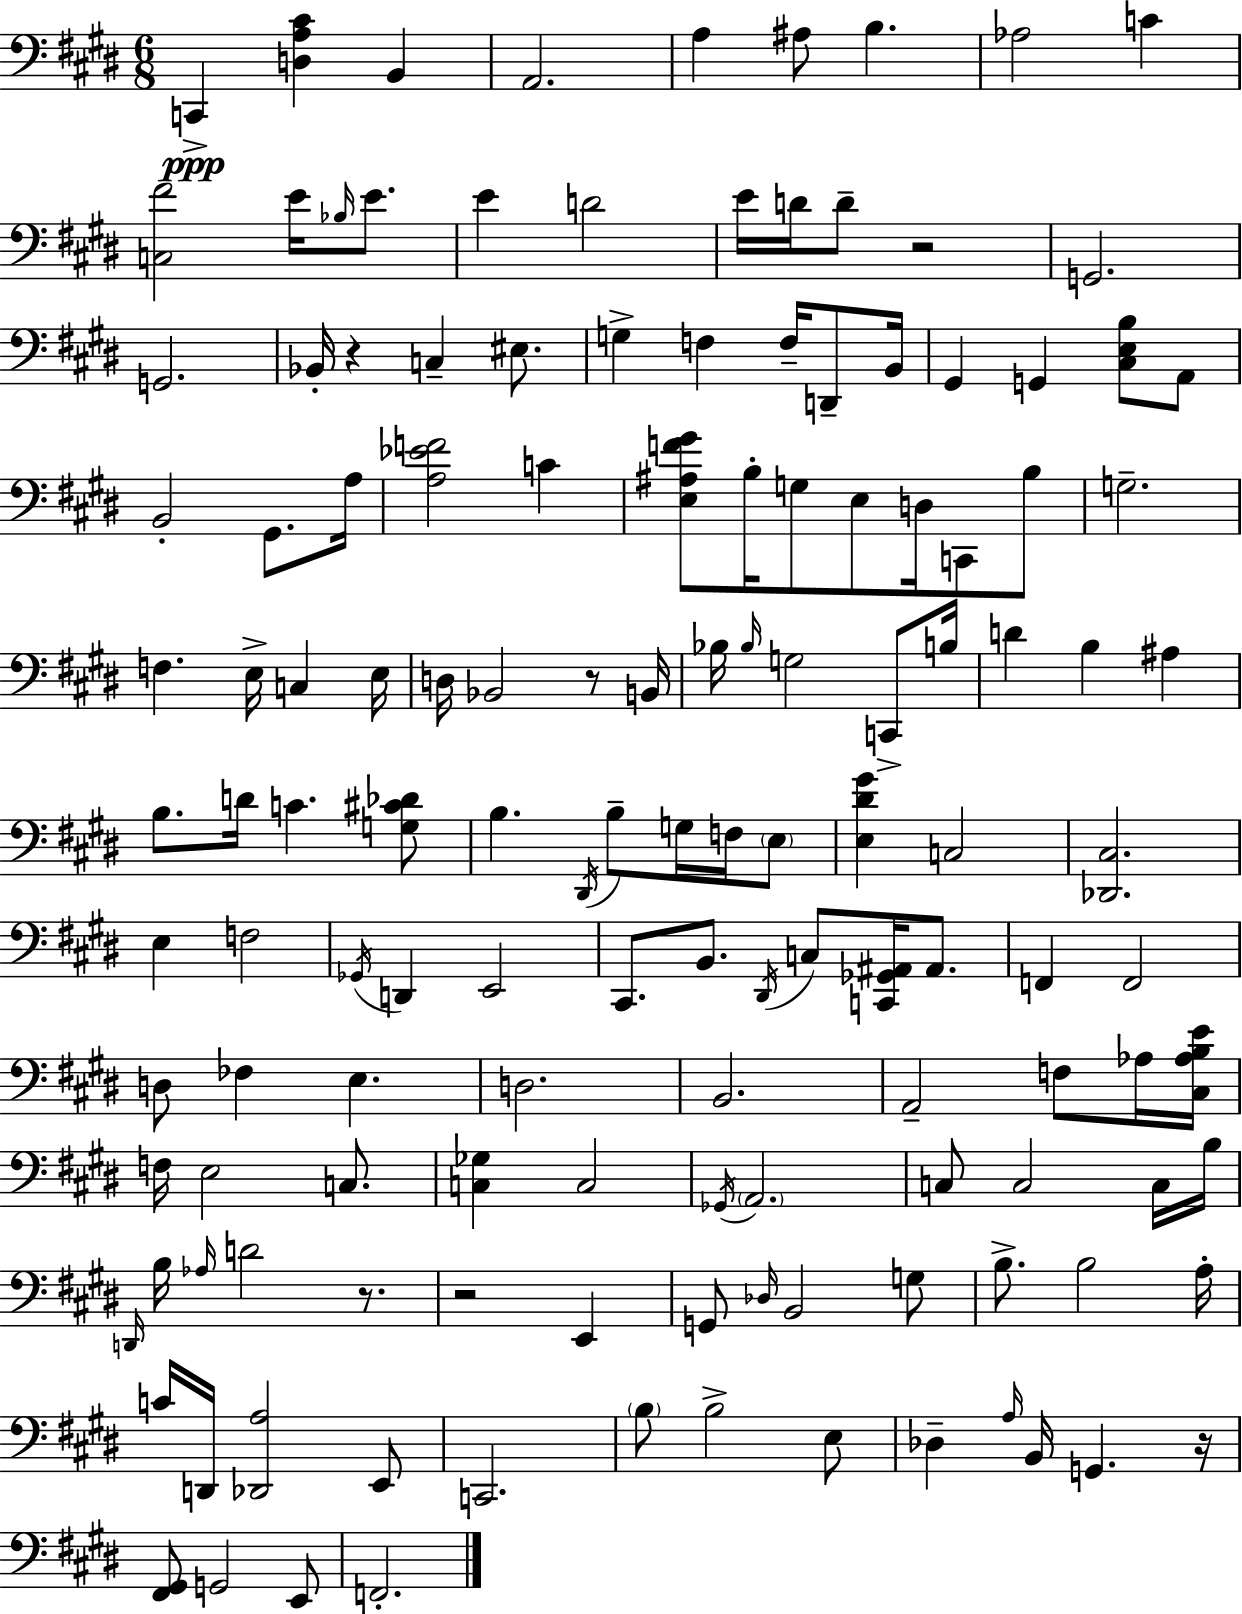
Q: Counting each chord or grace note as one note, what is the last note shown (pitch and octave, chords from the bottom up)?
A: F2